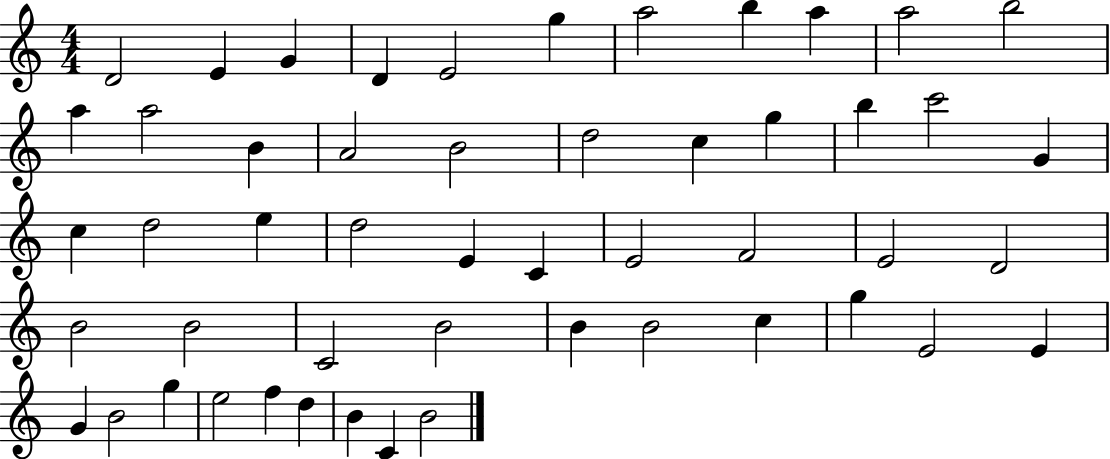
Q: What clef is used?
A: treble